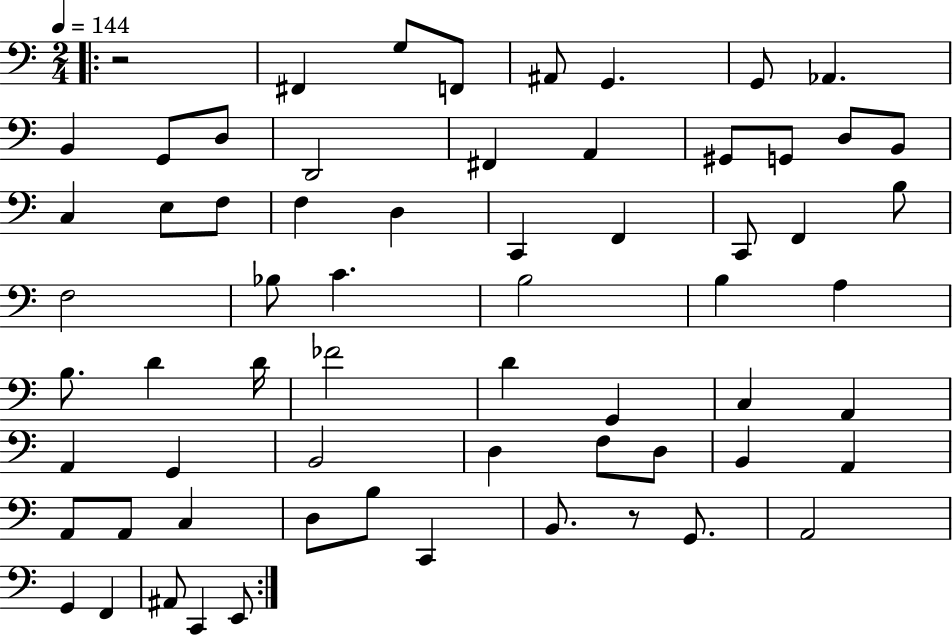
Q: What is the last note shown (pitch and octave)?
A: E2